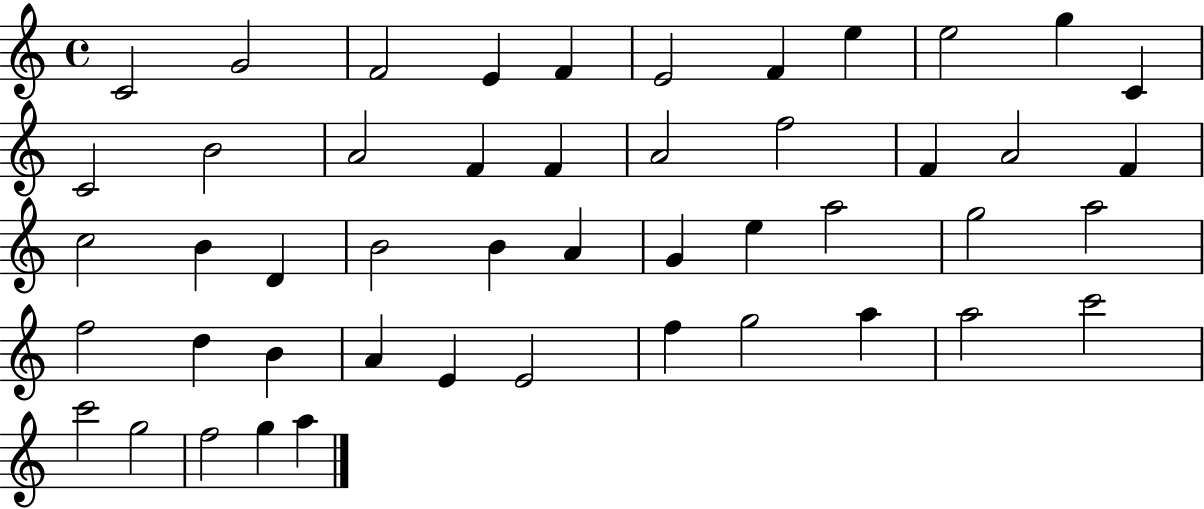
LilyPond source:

{
  \clef treble
  \time 4/4
  \defaultTimeSignature
  \key c \major
  c'2 g'2 | f'2 e'4 f'4 | e'2 f'4 e''4 | e''2 g''4 c'4 | \break c'2 b'2 | a'2 f'4 f'4 | a'2 f''2 | f'4 a'2 f'4 | \break c''2 b'4 d'4 | b'2 b'4 a'4 | g'4 e''4 a''2 | g''2 a''2 | \break f''2 d''4 b'4 | a'4 e'4 e'2 | f''4 g''2 a''4 | a''2 c'''2 | \break c'''2 g''2 | f''2 g''4 a''4 | \bar "|."
}